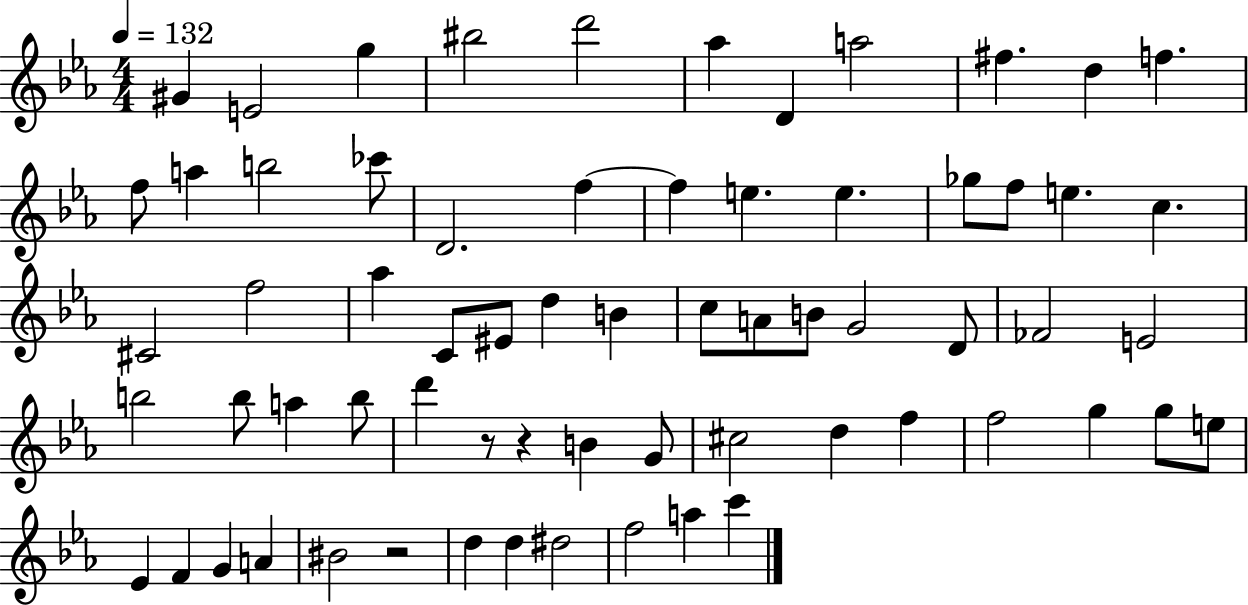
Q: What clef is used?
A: treble